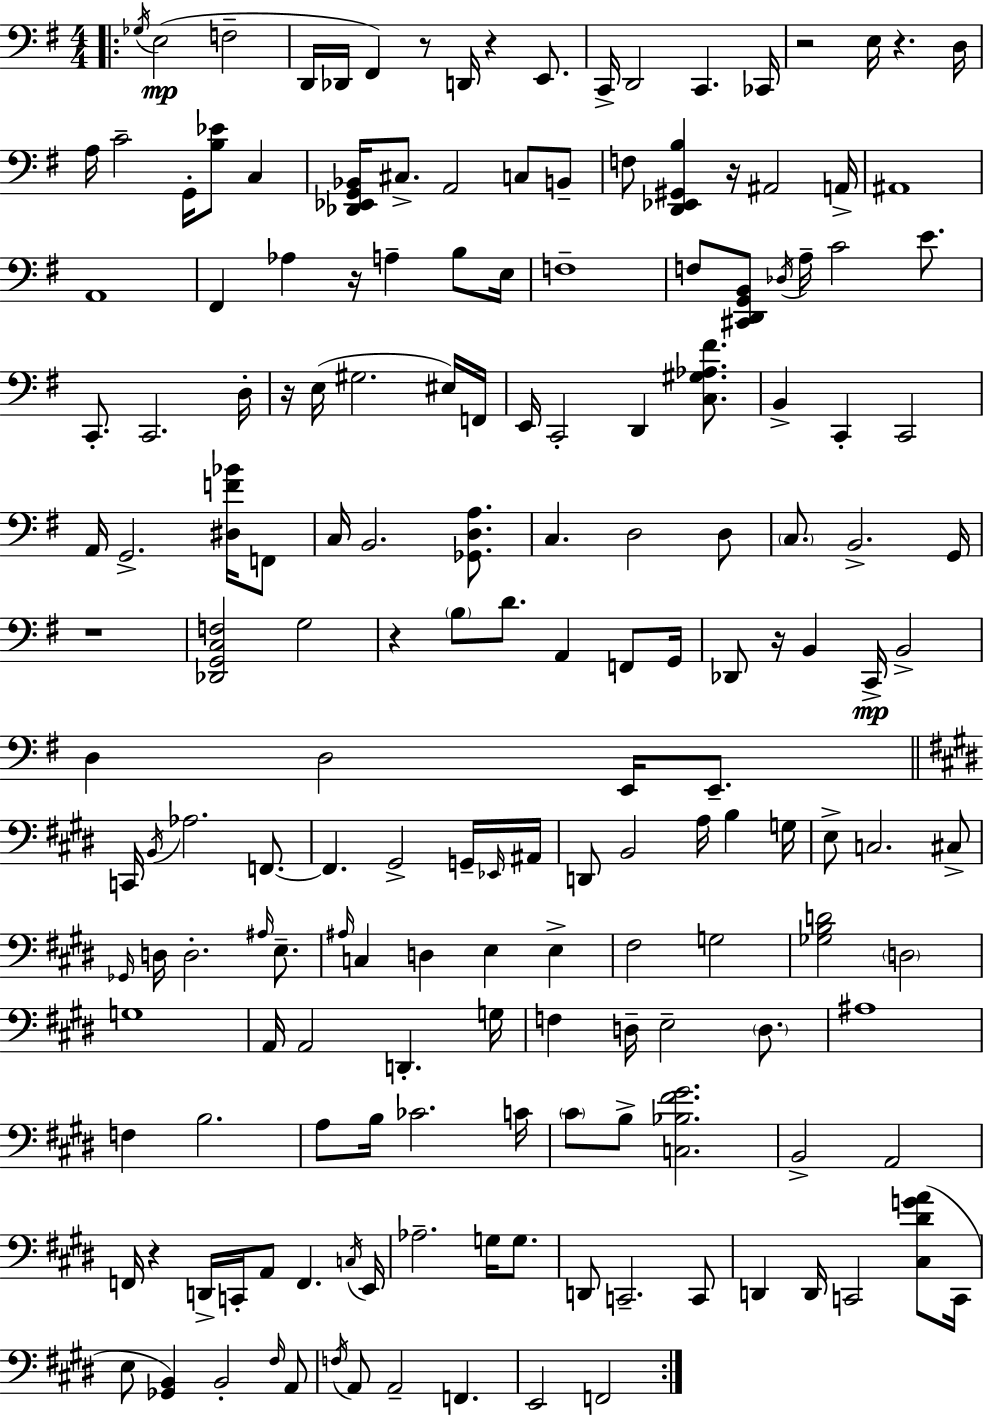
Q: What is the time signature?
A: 4/4